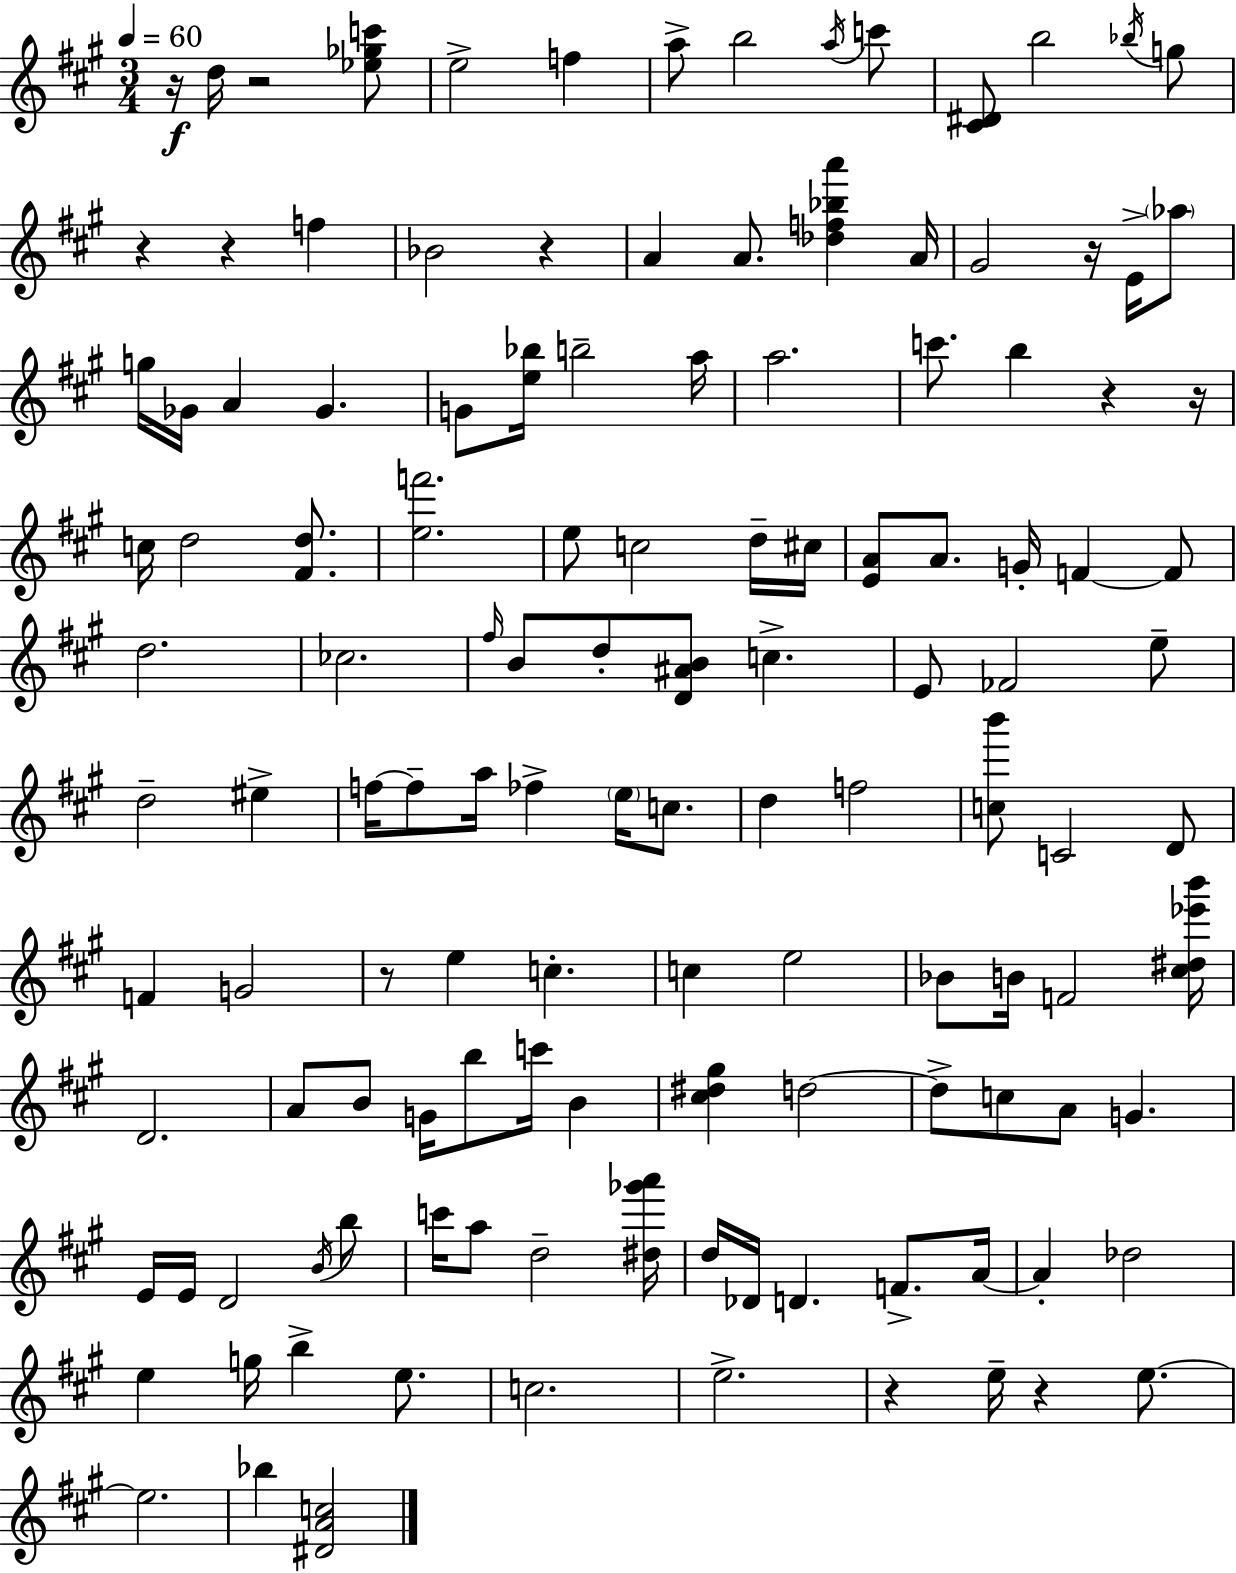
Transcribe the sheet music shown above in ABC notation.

X:1
T:
M:3/4
L:1/8
Q:1/4=60
K:A
!f!z/2 d/2 z4 [_e_g=c'] | !accent!e4 =f2 | !accent!a b4 {/a/2} =c' | [C^D] b4 {/_b/2} =g |
z2 z2 =f2 | _B4 z2 | A2 A3/2 [_d=f_ba']2 A/2 | G4 z/2 !accent!E/2 _a |
=g/2 _G/2 A2 _G3 | =G [e_b]/2 !tenuto!=b4 a/2 | a6 | =c'3/2 b2 z2 z/2 |
=c/2 d4 [Fd]3/2 | [e=f']6 | e =c4 !tenuto!d/2 ^c/2 | [EA] A3/2 .=G/2 =F2- =F |
d6 | _c6 | {f/2} B .d [D^AB] !accent!=c3 | E _F4 !tenuto!e |
!tenuto!d4 !accent!^e2 | =f/2- !tenuto!=f a/2 !accent!_f2 e/2 =c3/2 | d2 =f4 | [=cb'] =C4 D |
=F2 =G4 | z e2 .=c3 | =c2 e4 | _B =B/2 =F4 [c^d_e'=b']/2 |
D6 | A B =G/2 b =c'/2 B2 | [c^dg]2 =d4- | !accent!d =c A =G3 |
E/2 E/2 D4 {/B/2} b | =c'/2 a !tenuto!d4 [^d_g'a']/2 | d/2 _D/2 =D3 !accent!=F3/2 A/2- | .A2 _d4 |
e2 =g/2 !accent!b2 e3/2 | =c6 | !accent!e6 | z2 !tenuto!e/2 z2 e3/2- |
e6 | _b2 [^DA=c]4 |]